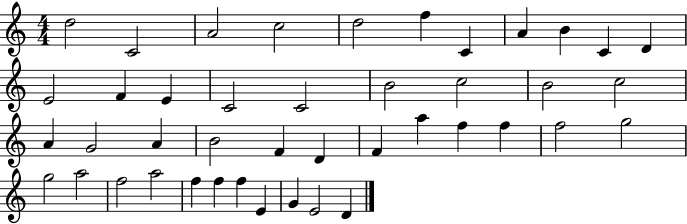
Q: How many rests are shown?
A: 0